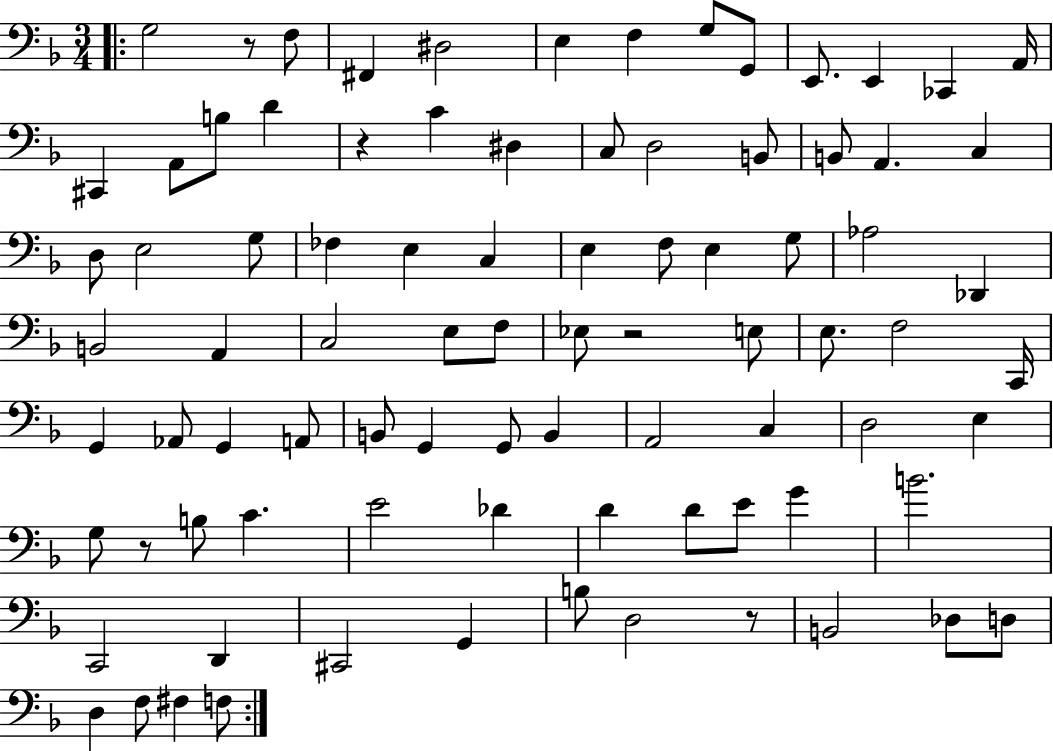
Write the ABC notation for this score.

X:1
T:
M:3/4
L:1/8
K:F clef=bass
|: G,4 z F, | ^F,,2 ^D,4 | E,2 F,2 G, G,, | E,,3/2 E,,2 _C,,2 A,,/2 |
^C,,2 A,, =B, D2 | z2 C2 ^D,2 | C, D,4 =B,, | =B,, A,,3 C,2 |
D, E,4 G, | _F,2 E,2 C,2 | E,2 F, E,2 G, | _A,4 _D,,2 |
=B,,4 A,,2 | C,4 E, F, | _E, z4 =E, | E,3/2 F,4 C,,/2 |
G,,2 _A,, G,,2 =A,, | =B,, G,,2 G,, =B,,2 | A,,4 C,2 | D,4 E,2 |
G, z =B, C3 | E4 _D2 | D2 D E G2 | =B6 |
C,,4 D,,2 | ^C,,4 G,,2 | =B, D,4 z | =B,,4 _D, =D, |
D,2 F, ^F,2 =F, :|